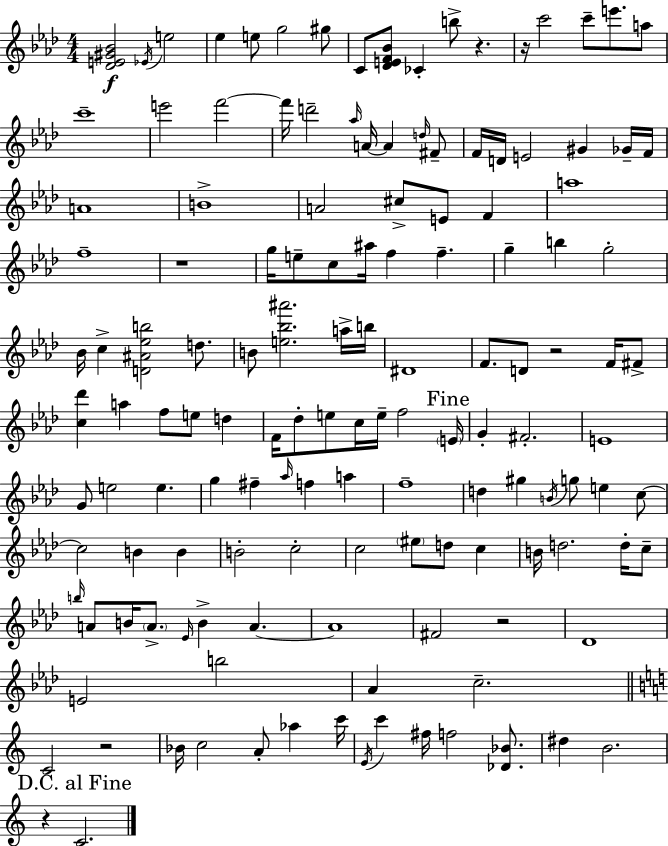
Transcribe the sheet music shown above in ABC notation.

X:1
T:
M:4/4
L:1/8
K:Ab
!f![D=E^GB]4 {/_E/2} =e4 | e2 =e g4 ^g | C [D=EFB] ._C2 !accent!=b z3 | z/2 c'4 !tenuto!c' =e'3/2 =a |
!tenuto!c'8 | =e'4 f'4- | f'/2 !tenuto!=d'4 {a/2} =A/2- =A2 {=d/2} !tenuto!^F | F/2 =D/2 =E4 ^G2 !tenuto!_G/2 F/2 |
=A8 | !accent!=B8 | =A4 !accent!^c =E F2 | =a8 |
!tenuto!f8 | z8 | g/2 !tenuto!=e c ^a/2 f2 !tenuto!f3 | !tenuto!g2 =b2 .g4 |
B/2 !accent!c2 [=D^Ae=b]4 =d3/2 | =B [=e_b^a']6 !accent!=a/2 =b/2 | ^D8 | F3/2 =D z4 F/2 !accent!^F |
[cd']2 =a2 f =e =d2 | F/2 .d =e c/2 !tenuto!=e/2 f4 =E/2 "^Fine"| .G2 .^F6 | =E8 |
G =e4 =e3 | g2 !tenuto!^f2 {a/2} =f2 =a2 | !tenuto!f8 | =d2 ^g2 {/=B/2} =g =e2 c- |
c4 =B2 =B2 | .=B4 .c4 | c4 ^e =d c2 | =B/2 =d6 .=d/2 !tenuto!c |
{=b/2} =A =B/2 !accent!=A3/2 {E/2} !accent!=B2 =A3- | =A8 | ^F4 z4 | D8 |
=E4 =b4 | A2 !tenuto!c6 ||
K:Am
C4 z4 | _B/2 c4 .A _a2 c'/2 | {/E/2} c'2 ^f/2 =f4 [_D_B]3/2 | ^d2 B6 |
z2 C6 "^D.C. al Fine"|]